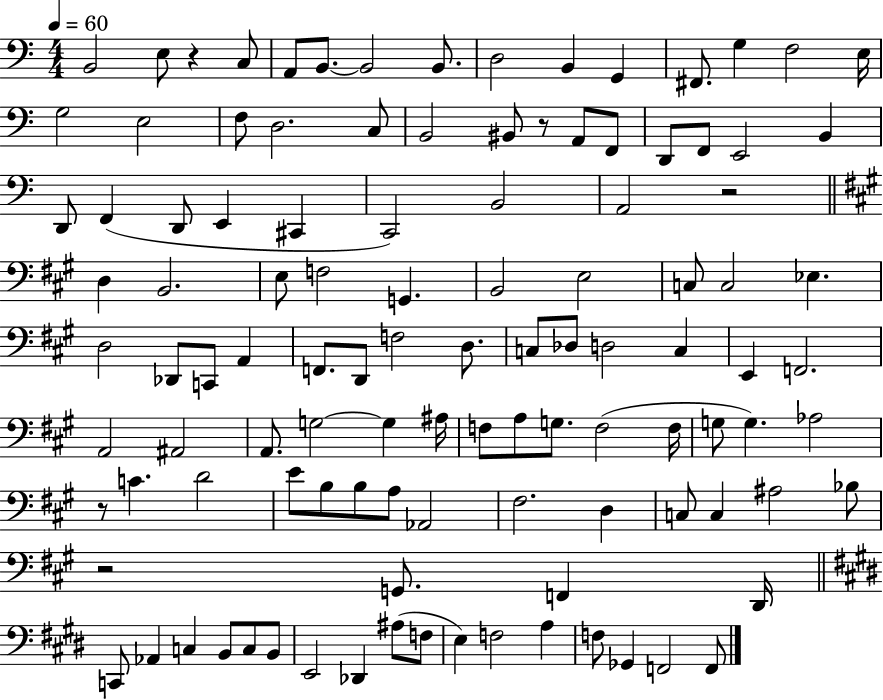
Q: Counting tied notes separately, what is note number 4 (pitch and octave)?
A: A2